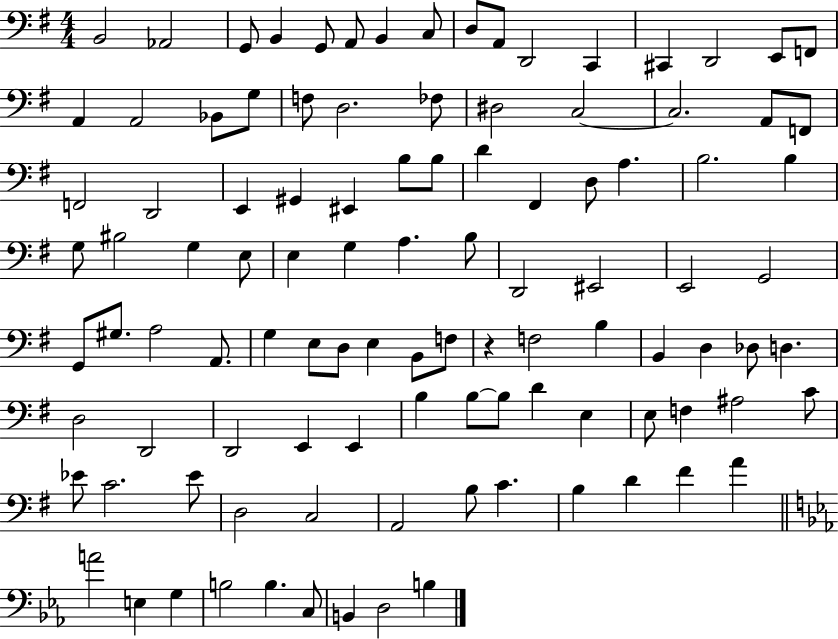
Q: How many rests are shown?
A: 1